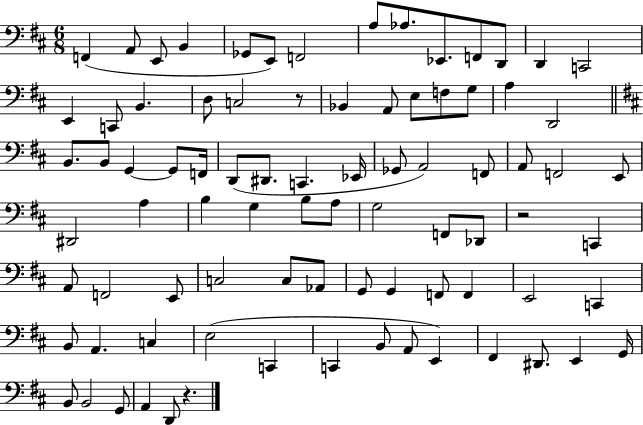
F2/q A2/e E2/e B2/q Gb2/e E2/e F2/h A3/e Ab3/e. Eb2/e. F2/e D2/e D2/q C2/h E2/q C2/e B2/q. D3/e C3/h R/e Bb2/q A2/e E3/e F3/e G3/e A3/q D2/h B2/e. B2/e G2/q G2/e F2/s D2/e D#2/e. C2/q. Eb2/s Gb2/e A2/h F2/e A2/e F2/h E2/e D#2/h A3/q B3/q G3/q B3/e A3/e G3/h F2/e Db2/e R/h C2/q A2/e F2/h E2/e C3/h C3/e Ab2/e G2/e G2/q F2/e F2/q E2/h C2/q B2/e A2/q. C3/q E3/h C2/q C2/q B2/e A2/e E2/q F#2/q D#2/e. E2/q G2/s B2/e B2/h G2/e A2/q D2/e R/q.